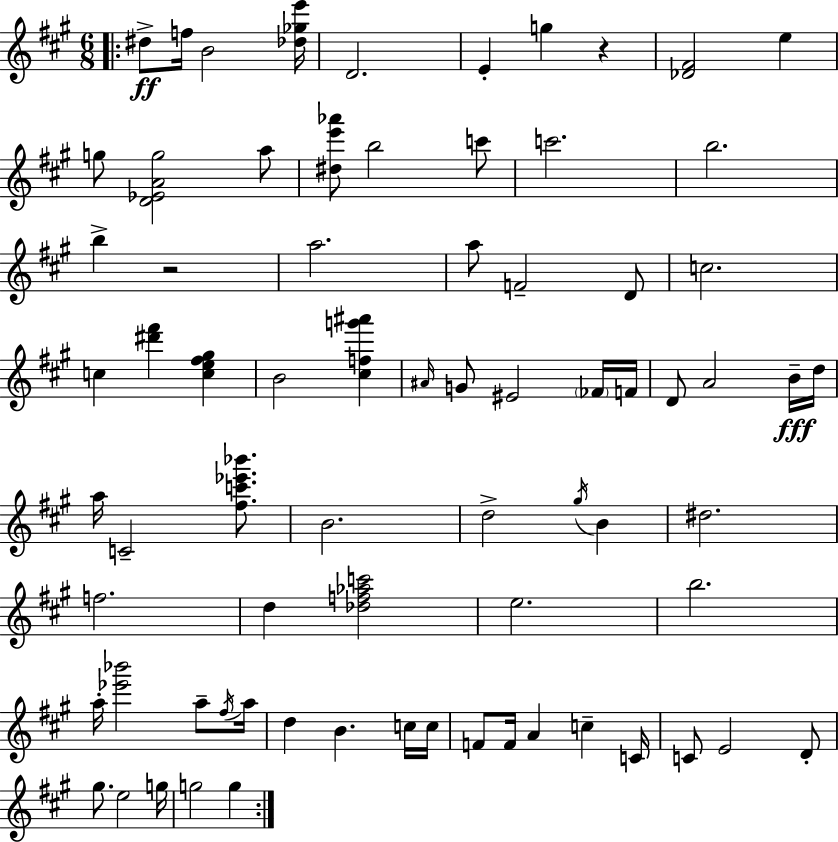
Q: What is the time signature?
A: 6/8